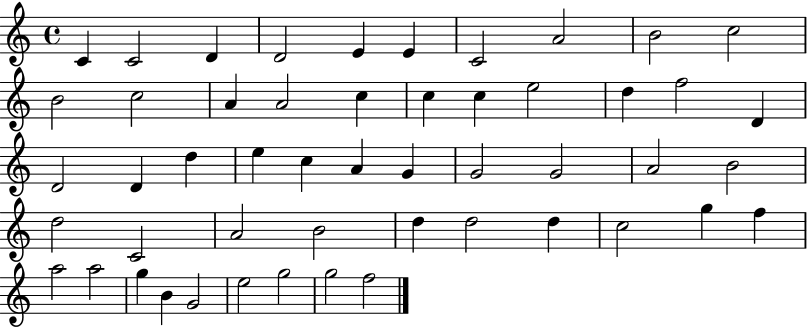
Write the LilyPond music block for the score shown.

{
  \clef treble
  \time 4/4
  \defaultTimeSignature
  \key c \major
  c'4 c'2 d'4 | d'2 e'4 e'4 | c'2 a'2 | b'2 c''2 | \break b'2 c''2 | a'4 a'2 c''4 | c''4 c''4 e''2 | d''4 f''2 d'4 | \break d'2 d'4 d''4 | e''4 c''4 a'4 g'4 | g'2 g'2 | a'2 b'2 | \break d''2 c'2 | a'2 b'2 | d''4 d''2 d''4 | c''2 g''4 f''4 | \break a''2 a''2 | g''4 b'4 g'2 | e''2 g''2 | g''2 f''2 | \break \bar "|."
}